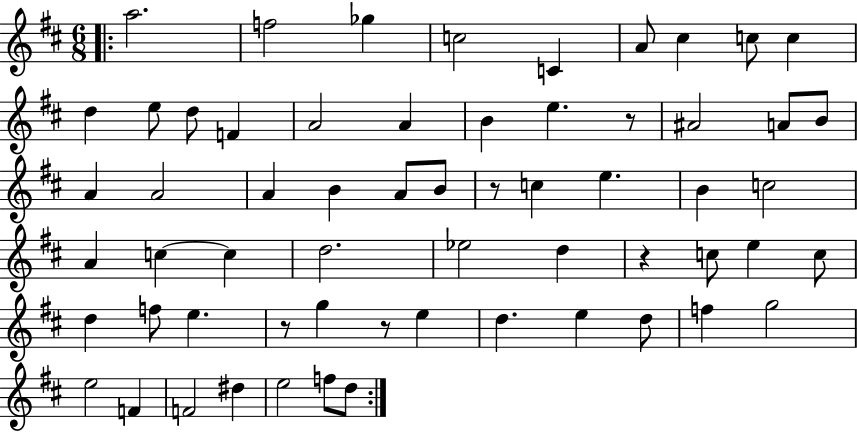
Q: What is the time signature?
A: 6/8